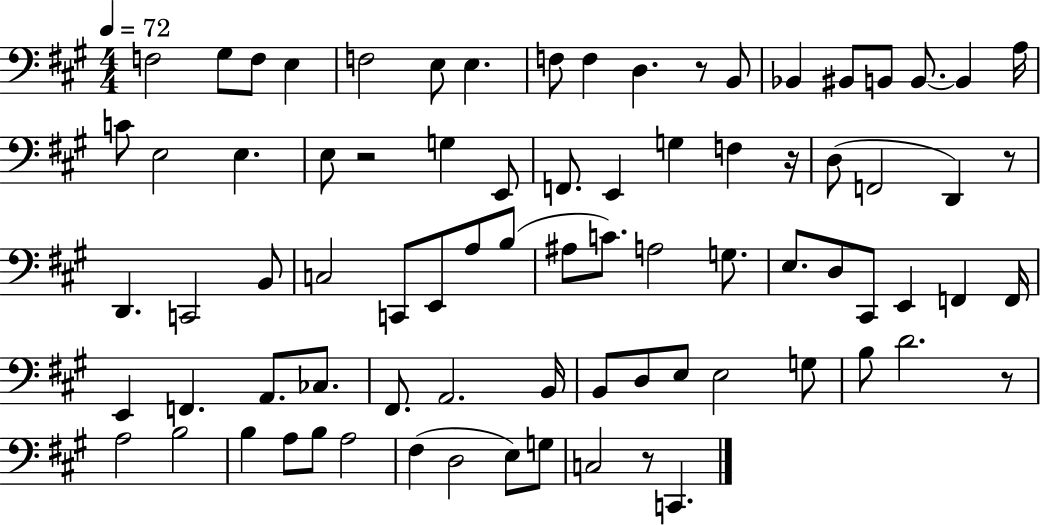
{
  \clef bass
  \numericTimeSignature
  \time 4/4
  \key a \major
  \tempo 4 = 72
  f2 gis8 f8 e4 | f2 e8 e4. | f8 f4 d4. r8 b,8 | bes,4 bis,8 b,8 b,8.~ b,4 a16 | \break c'8 e2 e4. | e8 r2 g4 e,8 | f,8. e,4 g4 f4 r16 | d8( f,2 d,4) r8 | \break d,4. c,2 b,8 | c2 c,8 e,8 a8 b8( | ais8 c'8.) a2 g8. | e8. d8 cis,8 e,4 f,4 f,16 | \break e,4 f,4. a,8. ces8. | fis,8. a,2. b,16 | b,8 d8 e8 e2 g8 | b8 d'2. r8 | \break a2 b2 | b4 a8 b8 a2 | fis4( d2 e8) g8 | c2 r8 c,4. | \break \bar "|."
}